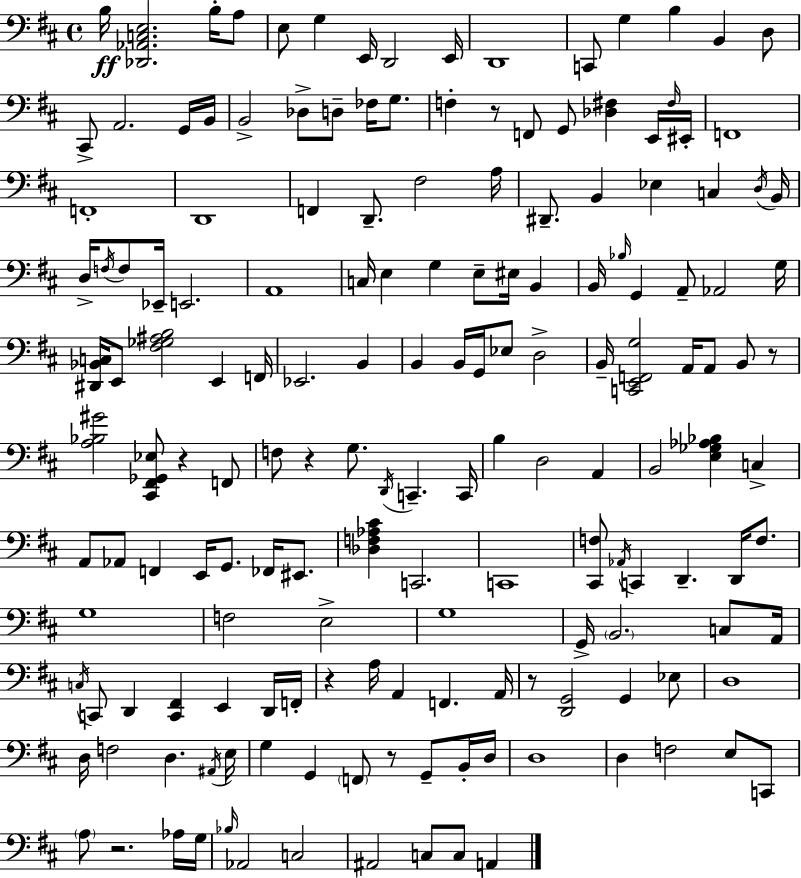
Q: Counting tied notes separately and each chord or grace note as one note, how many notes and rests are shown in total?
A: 166